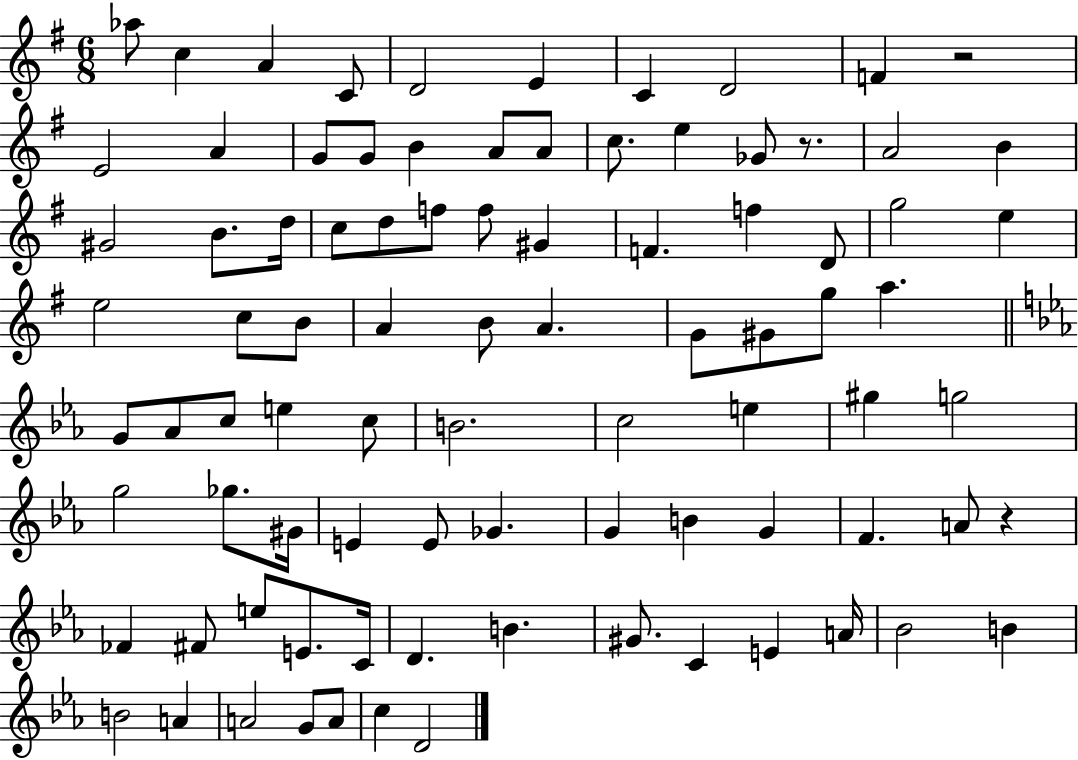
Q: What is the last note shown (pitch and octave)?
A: D4